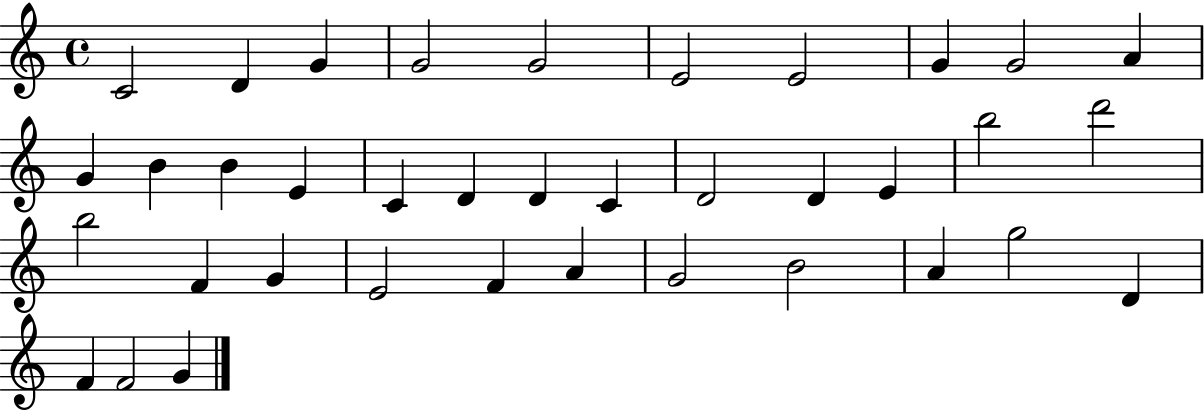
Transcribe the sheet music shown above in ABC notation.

X:1
T:
M:C
L:1/8
K:C
C4 D2 G2 | G4 G4 | E4 E4 | G2 G4 A2 |
G2 B2 B2 E2 | C2 D2 D2 C2 | D4 D2 E2 | b4 d'4 |
b4 F2 G2 | E4 F2 A2 | G4 B4 | A2 g4 D2 |
F2 F4 G2 |]